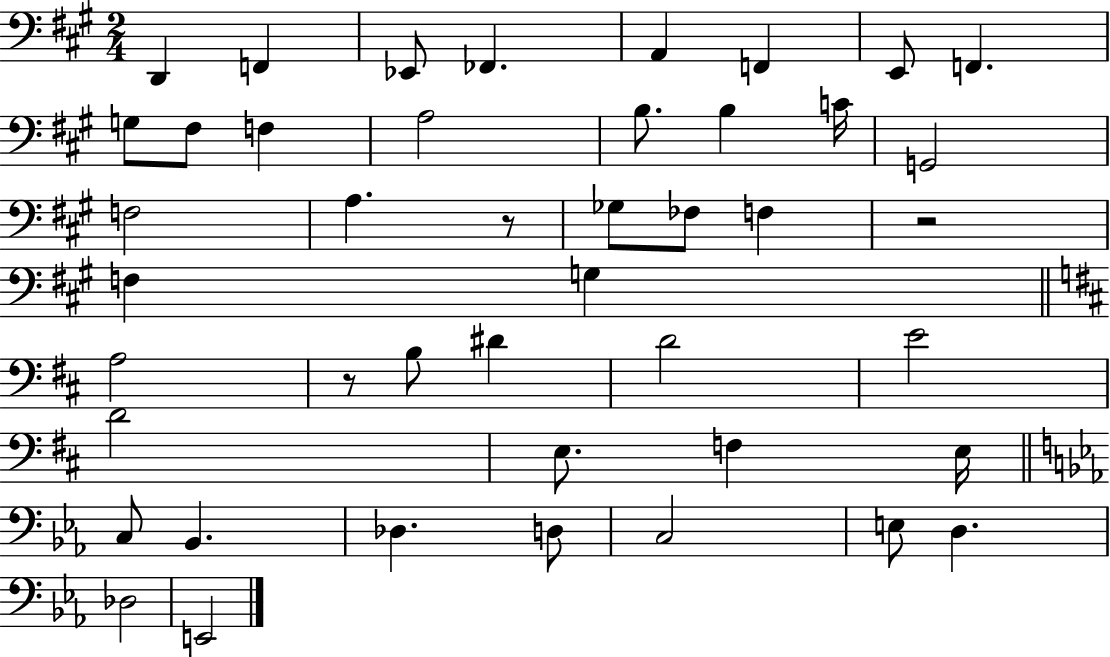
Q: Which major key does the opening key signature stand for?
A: A major